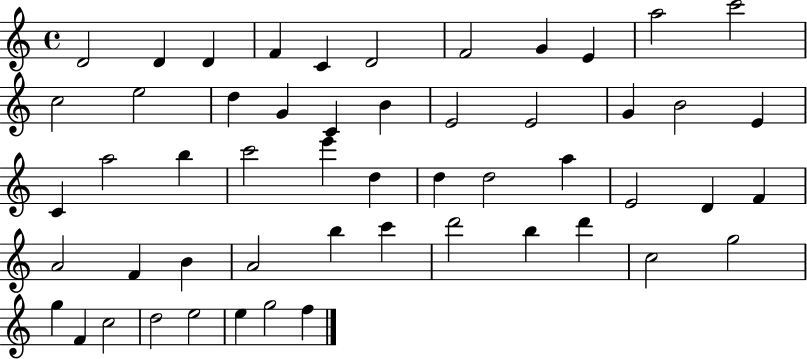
D4/h D4/q D4/q F4/q C4/q D4/h F4/h G4/q E4/q A5/h C6/h C5/h E5/h D5/q G4/q C4/q B4/q E4/h E4/h G4/q B4/h E4/q C4/q A5/h B5/q C6/h E6/q D5/q D5/q D5/h A5/q E4/h D4/q F4/q A4/h F4/q B4/q A4/h B5/q C6/q D6/h B5/q D6/q C5/h G5/h G5/q F4/q C5/h D5/h E5/h E5/q G5/h F5/q